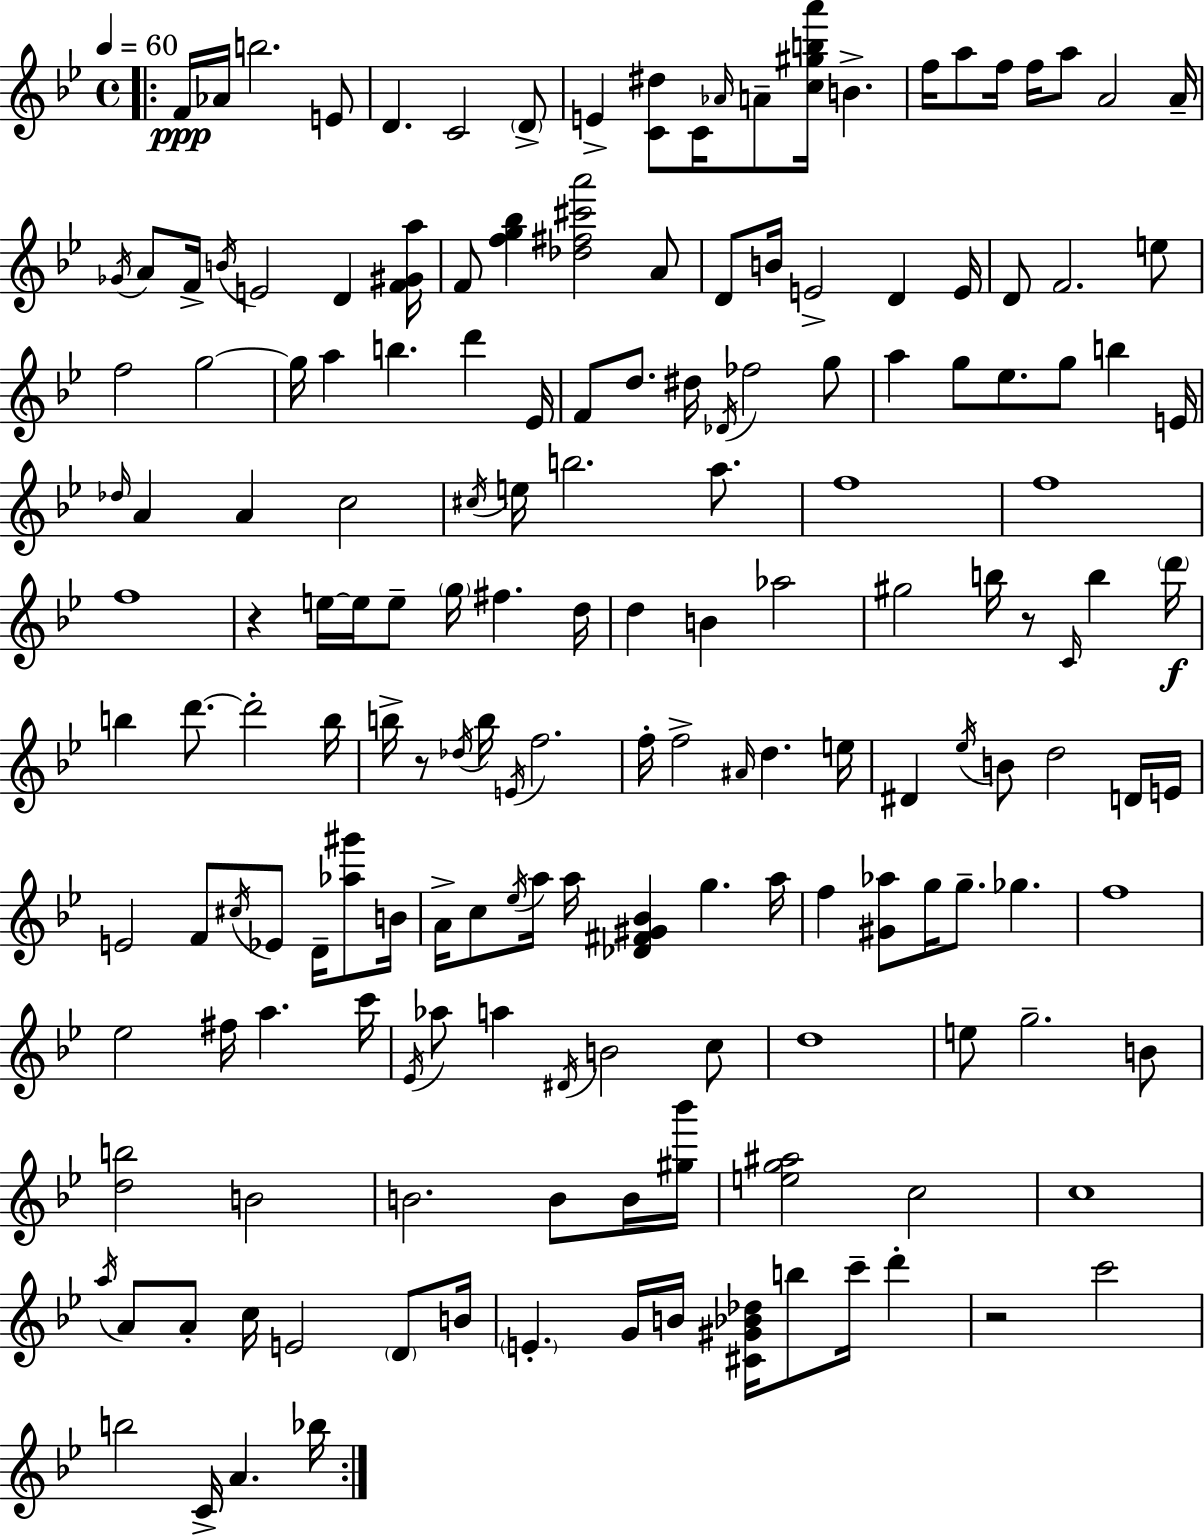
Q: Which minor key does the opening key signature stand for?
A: G minor